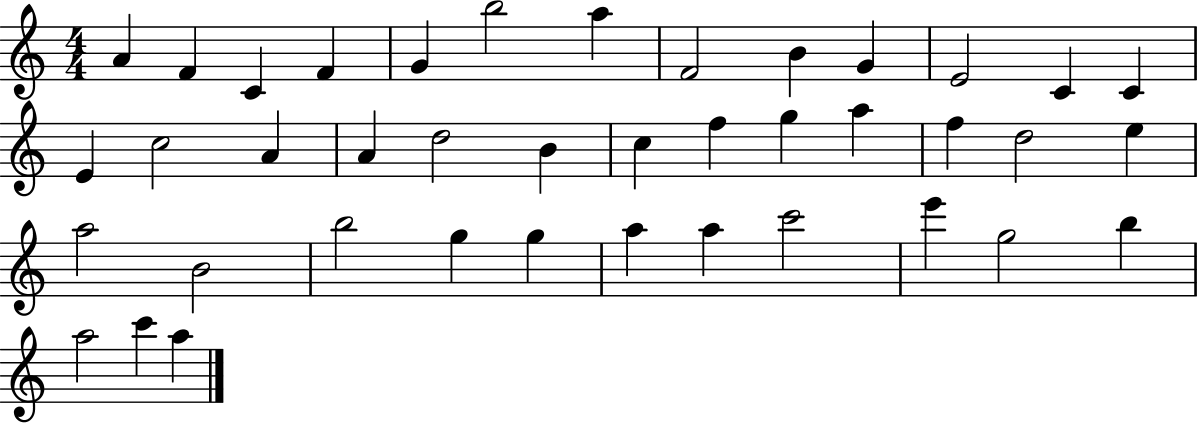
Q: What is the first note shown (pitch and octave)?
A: A4